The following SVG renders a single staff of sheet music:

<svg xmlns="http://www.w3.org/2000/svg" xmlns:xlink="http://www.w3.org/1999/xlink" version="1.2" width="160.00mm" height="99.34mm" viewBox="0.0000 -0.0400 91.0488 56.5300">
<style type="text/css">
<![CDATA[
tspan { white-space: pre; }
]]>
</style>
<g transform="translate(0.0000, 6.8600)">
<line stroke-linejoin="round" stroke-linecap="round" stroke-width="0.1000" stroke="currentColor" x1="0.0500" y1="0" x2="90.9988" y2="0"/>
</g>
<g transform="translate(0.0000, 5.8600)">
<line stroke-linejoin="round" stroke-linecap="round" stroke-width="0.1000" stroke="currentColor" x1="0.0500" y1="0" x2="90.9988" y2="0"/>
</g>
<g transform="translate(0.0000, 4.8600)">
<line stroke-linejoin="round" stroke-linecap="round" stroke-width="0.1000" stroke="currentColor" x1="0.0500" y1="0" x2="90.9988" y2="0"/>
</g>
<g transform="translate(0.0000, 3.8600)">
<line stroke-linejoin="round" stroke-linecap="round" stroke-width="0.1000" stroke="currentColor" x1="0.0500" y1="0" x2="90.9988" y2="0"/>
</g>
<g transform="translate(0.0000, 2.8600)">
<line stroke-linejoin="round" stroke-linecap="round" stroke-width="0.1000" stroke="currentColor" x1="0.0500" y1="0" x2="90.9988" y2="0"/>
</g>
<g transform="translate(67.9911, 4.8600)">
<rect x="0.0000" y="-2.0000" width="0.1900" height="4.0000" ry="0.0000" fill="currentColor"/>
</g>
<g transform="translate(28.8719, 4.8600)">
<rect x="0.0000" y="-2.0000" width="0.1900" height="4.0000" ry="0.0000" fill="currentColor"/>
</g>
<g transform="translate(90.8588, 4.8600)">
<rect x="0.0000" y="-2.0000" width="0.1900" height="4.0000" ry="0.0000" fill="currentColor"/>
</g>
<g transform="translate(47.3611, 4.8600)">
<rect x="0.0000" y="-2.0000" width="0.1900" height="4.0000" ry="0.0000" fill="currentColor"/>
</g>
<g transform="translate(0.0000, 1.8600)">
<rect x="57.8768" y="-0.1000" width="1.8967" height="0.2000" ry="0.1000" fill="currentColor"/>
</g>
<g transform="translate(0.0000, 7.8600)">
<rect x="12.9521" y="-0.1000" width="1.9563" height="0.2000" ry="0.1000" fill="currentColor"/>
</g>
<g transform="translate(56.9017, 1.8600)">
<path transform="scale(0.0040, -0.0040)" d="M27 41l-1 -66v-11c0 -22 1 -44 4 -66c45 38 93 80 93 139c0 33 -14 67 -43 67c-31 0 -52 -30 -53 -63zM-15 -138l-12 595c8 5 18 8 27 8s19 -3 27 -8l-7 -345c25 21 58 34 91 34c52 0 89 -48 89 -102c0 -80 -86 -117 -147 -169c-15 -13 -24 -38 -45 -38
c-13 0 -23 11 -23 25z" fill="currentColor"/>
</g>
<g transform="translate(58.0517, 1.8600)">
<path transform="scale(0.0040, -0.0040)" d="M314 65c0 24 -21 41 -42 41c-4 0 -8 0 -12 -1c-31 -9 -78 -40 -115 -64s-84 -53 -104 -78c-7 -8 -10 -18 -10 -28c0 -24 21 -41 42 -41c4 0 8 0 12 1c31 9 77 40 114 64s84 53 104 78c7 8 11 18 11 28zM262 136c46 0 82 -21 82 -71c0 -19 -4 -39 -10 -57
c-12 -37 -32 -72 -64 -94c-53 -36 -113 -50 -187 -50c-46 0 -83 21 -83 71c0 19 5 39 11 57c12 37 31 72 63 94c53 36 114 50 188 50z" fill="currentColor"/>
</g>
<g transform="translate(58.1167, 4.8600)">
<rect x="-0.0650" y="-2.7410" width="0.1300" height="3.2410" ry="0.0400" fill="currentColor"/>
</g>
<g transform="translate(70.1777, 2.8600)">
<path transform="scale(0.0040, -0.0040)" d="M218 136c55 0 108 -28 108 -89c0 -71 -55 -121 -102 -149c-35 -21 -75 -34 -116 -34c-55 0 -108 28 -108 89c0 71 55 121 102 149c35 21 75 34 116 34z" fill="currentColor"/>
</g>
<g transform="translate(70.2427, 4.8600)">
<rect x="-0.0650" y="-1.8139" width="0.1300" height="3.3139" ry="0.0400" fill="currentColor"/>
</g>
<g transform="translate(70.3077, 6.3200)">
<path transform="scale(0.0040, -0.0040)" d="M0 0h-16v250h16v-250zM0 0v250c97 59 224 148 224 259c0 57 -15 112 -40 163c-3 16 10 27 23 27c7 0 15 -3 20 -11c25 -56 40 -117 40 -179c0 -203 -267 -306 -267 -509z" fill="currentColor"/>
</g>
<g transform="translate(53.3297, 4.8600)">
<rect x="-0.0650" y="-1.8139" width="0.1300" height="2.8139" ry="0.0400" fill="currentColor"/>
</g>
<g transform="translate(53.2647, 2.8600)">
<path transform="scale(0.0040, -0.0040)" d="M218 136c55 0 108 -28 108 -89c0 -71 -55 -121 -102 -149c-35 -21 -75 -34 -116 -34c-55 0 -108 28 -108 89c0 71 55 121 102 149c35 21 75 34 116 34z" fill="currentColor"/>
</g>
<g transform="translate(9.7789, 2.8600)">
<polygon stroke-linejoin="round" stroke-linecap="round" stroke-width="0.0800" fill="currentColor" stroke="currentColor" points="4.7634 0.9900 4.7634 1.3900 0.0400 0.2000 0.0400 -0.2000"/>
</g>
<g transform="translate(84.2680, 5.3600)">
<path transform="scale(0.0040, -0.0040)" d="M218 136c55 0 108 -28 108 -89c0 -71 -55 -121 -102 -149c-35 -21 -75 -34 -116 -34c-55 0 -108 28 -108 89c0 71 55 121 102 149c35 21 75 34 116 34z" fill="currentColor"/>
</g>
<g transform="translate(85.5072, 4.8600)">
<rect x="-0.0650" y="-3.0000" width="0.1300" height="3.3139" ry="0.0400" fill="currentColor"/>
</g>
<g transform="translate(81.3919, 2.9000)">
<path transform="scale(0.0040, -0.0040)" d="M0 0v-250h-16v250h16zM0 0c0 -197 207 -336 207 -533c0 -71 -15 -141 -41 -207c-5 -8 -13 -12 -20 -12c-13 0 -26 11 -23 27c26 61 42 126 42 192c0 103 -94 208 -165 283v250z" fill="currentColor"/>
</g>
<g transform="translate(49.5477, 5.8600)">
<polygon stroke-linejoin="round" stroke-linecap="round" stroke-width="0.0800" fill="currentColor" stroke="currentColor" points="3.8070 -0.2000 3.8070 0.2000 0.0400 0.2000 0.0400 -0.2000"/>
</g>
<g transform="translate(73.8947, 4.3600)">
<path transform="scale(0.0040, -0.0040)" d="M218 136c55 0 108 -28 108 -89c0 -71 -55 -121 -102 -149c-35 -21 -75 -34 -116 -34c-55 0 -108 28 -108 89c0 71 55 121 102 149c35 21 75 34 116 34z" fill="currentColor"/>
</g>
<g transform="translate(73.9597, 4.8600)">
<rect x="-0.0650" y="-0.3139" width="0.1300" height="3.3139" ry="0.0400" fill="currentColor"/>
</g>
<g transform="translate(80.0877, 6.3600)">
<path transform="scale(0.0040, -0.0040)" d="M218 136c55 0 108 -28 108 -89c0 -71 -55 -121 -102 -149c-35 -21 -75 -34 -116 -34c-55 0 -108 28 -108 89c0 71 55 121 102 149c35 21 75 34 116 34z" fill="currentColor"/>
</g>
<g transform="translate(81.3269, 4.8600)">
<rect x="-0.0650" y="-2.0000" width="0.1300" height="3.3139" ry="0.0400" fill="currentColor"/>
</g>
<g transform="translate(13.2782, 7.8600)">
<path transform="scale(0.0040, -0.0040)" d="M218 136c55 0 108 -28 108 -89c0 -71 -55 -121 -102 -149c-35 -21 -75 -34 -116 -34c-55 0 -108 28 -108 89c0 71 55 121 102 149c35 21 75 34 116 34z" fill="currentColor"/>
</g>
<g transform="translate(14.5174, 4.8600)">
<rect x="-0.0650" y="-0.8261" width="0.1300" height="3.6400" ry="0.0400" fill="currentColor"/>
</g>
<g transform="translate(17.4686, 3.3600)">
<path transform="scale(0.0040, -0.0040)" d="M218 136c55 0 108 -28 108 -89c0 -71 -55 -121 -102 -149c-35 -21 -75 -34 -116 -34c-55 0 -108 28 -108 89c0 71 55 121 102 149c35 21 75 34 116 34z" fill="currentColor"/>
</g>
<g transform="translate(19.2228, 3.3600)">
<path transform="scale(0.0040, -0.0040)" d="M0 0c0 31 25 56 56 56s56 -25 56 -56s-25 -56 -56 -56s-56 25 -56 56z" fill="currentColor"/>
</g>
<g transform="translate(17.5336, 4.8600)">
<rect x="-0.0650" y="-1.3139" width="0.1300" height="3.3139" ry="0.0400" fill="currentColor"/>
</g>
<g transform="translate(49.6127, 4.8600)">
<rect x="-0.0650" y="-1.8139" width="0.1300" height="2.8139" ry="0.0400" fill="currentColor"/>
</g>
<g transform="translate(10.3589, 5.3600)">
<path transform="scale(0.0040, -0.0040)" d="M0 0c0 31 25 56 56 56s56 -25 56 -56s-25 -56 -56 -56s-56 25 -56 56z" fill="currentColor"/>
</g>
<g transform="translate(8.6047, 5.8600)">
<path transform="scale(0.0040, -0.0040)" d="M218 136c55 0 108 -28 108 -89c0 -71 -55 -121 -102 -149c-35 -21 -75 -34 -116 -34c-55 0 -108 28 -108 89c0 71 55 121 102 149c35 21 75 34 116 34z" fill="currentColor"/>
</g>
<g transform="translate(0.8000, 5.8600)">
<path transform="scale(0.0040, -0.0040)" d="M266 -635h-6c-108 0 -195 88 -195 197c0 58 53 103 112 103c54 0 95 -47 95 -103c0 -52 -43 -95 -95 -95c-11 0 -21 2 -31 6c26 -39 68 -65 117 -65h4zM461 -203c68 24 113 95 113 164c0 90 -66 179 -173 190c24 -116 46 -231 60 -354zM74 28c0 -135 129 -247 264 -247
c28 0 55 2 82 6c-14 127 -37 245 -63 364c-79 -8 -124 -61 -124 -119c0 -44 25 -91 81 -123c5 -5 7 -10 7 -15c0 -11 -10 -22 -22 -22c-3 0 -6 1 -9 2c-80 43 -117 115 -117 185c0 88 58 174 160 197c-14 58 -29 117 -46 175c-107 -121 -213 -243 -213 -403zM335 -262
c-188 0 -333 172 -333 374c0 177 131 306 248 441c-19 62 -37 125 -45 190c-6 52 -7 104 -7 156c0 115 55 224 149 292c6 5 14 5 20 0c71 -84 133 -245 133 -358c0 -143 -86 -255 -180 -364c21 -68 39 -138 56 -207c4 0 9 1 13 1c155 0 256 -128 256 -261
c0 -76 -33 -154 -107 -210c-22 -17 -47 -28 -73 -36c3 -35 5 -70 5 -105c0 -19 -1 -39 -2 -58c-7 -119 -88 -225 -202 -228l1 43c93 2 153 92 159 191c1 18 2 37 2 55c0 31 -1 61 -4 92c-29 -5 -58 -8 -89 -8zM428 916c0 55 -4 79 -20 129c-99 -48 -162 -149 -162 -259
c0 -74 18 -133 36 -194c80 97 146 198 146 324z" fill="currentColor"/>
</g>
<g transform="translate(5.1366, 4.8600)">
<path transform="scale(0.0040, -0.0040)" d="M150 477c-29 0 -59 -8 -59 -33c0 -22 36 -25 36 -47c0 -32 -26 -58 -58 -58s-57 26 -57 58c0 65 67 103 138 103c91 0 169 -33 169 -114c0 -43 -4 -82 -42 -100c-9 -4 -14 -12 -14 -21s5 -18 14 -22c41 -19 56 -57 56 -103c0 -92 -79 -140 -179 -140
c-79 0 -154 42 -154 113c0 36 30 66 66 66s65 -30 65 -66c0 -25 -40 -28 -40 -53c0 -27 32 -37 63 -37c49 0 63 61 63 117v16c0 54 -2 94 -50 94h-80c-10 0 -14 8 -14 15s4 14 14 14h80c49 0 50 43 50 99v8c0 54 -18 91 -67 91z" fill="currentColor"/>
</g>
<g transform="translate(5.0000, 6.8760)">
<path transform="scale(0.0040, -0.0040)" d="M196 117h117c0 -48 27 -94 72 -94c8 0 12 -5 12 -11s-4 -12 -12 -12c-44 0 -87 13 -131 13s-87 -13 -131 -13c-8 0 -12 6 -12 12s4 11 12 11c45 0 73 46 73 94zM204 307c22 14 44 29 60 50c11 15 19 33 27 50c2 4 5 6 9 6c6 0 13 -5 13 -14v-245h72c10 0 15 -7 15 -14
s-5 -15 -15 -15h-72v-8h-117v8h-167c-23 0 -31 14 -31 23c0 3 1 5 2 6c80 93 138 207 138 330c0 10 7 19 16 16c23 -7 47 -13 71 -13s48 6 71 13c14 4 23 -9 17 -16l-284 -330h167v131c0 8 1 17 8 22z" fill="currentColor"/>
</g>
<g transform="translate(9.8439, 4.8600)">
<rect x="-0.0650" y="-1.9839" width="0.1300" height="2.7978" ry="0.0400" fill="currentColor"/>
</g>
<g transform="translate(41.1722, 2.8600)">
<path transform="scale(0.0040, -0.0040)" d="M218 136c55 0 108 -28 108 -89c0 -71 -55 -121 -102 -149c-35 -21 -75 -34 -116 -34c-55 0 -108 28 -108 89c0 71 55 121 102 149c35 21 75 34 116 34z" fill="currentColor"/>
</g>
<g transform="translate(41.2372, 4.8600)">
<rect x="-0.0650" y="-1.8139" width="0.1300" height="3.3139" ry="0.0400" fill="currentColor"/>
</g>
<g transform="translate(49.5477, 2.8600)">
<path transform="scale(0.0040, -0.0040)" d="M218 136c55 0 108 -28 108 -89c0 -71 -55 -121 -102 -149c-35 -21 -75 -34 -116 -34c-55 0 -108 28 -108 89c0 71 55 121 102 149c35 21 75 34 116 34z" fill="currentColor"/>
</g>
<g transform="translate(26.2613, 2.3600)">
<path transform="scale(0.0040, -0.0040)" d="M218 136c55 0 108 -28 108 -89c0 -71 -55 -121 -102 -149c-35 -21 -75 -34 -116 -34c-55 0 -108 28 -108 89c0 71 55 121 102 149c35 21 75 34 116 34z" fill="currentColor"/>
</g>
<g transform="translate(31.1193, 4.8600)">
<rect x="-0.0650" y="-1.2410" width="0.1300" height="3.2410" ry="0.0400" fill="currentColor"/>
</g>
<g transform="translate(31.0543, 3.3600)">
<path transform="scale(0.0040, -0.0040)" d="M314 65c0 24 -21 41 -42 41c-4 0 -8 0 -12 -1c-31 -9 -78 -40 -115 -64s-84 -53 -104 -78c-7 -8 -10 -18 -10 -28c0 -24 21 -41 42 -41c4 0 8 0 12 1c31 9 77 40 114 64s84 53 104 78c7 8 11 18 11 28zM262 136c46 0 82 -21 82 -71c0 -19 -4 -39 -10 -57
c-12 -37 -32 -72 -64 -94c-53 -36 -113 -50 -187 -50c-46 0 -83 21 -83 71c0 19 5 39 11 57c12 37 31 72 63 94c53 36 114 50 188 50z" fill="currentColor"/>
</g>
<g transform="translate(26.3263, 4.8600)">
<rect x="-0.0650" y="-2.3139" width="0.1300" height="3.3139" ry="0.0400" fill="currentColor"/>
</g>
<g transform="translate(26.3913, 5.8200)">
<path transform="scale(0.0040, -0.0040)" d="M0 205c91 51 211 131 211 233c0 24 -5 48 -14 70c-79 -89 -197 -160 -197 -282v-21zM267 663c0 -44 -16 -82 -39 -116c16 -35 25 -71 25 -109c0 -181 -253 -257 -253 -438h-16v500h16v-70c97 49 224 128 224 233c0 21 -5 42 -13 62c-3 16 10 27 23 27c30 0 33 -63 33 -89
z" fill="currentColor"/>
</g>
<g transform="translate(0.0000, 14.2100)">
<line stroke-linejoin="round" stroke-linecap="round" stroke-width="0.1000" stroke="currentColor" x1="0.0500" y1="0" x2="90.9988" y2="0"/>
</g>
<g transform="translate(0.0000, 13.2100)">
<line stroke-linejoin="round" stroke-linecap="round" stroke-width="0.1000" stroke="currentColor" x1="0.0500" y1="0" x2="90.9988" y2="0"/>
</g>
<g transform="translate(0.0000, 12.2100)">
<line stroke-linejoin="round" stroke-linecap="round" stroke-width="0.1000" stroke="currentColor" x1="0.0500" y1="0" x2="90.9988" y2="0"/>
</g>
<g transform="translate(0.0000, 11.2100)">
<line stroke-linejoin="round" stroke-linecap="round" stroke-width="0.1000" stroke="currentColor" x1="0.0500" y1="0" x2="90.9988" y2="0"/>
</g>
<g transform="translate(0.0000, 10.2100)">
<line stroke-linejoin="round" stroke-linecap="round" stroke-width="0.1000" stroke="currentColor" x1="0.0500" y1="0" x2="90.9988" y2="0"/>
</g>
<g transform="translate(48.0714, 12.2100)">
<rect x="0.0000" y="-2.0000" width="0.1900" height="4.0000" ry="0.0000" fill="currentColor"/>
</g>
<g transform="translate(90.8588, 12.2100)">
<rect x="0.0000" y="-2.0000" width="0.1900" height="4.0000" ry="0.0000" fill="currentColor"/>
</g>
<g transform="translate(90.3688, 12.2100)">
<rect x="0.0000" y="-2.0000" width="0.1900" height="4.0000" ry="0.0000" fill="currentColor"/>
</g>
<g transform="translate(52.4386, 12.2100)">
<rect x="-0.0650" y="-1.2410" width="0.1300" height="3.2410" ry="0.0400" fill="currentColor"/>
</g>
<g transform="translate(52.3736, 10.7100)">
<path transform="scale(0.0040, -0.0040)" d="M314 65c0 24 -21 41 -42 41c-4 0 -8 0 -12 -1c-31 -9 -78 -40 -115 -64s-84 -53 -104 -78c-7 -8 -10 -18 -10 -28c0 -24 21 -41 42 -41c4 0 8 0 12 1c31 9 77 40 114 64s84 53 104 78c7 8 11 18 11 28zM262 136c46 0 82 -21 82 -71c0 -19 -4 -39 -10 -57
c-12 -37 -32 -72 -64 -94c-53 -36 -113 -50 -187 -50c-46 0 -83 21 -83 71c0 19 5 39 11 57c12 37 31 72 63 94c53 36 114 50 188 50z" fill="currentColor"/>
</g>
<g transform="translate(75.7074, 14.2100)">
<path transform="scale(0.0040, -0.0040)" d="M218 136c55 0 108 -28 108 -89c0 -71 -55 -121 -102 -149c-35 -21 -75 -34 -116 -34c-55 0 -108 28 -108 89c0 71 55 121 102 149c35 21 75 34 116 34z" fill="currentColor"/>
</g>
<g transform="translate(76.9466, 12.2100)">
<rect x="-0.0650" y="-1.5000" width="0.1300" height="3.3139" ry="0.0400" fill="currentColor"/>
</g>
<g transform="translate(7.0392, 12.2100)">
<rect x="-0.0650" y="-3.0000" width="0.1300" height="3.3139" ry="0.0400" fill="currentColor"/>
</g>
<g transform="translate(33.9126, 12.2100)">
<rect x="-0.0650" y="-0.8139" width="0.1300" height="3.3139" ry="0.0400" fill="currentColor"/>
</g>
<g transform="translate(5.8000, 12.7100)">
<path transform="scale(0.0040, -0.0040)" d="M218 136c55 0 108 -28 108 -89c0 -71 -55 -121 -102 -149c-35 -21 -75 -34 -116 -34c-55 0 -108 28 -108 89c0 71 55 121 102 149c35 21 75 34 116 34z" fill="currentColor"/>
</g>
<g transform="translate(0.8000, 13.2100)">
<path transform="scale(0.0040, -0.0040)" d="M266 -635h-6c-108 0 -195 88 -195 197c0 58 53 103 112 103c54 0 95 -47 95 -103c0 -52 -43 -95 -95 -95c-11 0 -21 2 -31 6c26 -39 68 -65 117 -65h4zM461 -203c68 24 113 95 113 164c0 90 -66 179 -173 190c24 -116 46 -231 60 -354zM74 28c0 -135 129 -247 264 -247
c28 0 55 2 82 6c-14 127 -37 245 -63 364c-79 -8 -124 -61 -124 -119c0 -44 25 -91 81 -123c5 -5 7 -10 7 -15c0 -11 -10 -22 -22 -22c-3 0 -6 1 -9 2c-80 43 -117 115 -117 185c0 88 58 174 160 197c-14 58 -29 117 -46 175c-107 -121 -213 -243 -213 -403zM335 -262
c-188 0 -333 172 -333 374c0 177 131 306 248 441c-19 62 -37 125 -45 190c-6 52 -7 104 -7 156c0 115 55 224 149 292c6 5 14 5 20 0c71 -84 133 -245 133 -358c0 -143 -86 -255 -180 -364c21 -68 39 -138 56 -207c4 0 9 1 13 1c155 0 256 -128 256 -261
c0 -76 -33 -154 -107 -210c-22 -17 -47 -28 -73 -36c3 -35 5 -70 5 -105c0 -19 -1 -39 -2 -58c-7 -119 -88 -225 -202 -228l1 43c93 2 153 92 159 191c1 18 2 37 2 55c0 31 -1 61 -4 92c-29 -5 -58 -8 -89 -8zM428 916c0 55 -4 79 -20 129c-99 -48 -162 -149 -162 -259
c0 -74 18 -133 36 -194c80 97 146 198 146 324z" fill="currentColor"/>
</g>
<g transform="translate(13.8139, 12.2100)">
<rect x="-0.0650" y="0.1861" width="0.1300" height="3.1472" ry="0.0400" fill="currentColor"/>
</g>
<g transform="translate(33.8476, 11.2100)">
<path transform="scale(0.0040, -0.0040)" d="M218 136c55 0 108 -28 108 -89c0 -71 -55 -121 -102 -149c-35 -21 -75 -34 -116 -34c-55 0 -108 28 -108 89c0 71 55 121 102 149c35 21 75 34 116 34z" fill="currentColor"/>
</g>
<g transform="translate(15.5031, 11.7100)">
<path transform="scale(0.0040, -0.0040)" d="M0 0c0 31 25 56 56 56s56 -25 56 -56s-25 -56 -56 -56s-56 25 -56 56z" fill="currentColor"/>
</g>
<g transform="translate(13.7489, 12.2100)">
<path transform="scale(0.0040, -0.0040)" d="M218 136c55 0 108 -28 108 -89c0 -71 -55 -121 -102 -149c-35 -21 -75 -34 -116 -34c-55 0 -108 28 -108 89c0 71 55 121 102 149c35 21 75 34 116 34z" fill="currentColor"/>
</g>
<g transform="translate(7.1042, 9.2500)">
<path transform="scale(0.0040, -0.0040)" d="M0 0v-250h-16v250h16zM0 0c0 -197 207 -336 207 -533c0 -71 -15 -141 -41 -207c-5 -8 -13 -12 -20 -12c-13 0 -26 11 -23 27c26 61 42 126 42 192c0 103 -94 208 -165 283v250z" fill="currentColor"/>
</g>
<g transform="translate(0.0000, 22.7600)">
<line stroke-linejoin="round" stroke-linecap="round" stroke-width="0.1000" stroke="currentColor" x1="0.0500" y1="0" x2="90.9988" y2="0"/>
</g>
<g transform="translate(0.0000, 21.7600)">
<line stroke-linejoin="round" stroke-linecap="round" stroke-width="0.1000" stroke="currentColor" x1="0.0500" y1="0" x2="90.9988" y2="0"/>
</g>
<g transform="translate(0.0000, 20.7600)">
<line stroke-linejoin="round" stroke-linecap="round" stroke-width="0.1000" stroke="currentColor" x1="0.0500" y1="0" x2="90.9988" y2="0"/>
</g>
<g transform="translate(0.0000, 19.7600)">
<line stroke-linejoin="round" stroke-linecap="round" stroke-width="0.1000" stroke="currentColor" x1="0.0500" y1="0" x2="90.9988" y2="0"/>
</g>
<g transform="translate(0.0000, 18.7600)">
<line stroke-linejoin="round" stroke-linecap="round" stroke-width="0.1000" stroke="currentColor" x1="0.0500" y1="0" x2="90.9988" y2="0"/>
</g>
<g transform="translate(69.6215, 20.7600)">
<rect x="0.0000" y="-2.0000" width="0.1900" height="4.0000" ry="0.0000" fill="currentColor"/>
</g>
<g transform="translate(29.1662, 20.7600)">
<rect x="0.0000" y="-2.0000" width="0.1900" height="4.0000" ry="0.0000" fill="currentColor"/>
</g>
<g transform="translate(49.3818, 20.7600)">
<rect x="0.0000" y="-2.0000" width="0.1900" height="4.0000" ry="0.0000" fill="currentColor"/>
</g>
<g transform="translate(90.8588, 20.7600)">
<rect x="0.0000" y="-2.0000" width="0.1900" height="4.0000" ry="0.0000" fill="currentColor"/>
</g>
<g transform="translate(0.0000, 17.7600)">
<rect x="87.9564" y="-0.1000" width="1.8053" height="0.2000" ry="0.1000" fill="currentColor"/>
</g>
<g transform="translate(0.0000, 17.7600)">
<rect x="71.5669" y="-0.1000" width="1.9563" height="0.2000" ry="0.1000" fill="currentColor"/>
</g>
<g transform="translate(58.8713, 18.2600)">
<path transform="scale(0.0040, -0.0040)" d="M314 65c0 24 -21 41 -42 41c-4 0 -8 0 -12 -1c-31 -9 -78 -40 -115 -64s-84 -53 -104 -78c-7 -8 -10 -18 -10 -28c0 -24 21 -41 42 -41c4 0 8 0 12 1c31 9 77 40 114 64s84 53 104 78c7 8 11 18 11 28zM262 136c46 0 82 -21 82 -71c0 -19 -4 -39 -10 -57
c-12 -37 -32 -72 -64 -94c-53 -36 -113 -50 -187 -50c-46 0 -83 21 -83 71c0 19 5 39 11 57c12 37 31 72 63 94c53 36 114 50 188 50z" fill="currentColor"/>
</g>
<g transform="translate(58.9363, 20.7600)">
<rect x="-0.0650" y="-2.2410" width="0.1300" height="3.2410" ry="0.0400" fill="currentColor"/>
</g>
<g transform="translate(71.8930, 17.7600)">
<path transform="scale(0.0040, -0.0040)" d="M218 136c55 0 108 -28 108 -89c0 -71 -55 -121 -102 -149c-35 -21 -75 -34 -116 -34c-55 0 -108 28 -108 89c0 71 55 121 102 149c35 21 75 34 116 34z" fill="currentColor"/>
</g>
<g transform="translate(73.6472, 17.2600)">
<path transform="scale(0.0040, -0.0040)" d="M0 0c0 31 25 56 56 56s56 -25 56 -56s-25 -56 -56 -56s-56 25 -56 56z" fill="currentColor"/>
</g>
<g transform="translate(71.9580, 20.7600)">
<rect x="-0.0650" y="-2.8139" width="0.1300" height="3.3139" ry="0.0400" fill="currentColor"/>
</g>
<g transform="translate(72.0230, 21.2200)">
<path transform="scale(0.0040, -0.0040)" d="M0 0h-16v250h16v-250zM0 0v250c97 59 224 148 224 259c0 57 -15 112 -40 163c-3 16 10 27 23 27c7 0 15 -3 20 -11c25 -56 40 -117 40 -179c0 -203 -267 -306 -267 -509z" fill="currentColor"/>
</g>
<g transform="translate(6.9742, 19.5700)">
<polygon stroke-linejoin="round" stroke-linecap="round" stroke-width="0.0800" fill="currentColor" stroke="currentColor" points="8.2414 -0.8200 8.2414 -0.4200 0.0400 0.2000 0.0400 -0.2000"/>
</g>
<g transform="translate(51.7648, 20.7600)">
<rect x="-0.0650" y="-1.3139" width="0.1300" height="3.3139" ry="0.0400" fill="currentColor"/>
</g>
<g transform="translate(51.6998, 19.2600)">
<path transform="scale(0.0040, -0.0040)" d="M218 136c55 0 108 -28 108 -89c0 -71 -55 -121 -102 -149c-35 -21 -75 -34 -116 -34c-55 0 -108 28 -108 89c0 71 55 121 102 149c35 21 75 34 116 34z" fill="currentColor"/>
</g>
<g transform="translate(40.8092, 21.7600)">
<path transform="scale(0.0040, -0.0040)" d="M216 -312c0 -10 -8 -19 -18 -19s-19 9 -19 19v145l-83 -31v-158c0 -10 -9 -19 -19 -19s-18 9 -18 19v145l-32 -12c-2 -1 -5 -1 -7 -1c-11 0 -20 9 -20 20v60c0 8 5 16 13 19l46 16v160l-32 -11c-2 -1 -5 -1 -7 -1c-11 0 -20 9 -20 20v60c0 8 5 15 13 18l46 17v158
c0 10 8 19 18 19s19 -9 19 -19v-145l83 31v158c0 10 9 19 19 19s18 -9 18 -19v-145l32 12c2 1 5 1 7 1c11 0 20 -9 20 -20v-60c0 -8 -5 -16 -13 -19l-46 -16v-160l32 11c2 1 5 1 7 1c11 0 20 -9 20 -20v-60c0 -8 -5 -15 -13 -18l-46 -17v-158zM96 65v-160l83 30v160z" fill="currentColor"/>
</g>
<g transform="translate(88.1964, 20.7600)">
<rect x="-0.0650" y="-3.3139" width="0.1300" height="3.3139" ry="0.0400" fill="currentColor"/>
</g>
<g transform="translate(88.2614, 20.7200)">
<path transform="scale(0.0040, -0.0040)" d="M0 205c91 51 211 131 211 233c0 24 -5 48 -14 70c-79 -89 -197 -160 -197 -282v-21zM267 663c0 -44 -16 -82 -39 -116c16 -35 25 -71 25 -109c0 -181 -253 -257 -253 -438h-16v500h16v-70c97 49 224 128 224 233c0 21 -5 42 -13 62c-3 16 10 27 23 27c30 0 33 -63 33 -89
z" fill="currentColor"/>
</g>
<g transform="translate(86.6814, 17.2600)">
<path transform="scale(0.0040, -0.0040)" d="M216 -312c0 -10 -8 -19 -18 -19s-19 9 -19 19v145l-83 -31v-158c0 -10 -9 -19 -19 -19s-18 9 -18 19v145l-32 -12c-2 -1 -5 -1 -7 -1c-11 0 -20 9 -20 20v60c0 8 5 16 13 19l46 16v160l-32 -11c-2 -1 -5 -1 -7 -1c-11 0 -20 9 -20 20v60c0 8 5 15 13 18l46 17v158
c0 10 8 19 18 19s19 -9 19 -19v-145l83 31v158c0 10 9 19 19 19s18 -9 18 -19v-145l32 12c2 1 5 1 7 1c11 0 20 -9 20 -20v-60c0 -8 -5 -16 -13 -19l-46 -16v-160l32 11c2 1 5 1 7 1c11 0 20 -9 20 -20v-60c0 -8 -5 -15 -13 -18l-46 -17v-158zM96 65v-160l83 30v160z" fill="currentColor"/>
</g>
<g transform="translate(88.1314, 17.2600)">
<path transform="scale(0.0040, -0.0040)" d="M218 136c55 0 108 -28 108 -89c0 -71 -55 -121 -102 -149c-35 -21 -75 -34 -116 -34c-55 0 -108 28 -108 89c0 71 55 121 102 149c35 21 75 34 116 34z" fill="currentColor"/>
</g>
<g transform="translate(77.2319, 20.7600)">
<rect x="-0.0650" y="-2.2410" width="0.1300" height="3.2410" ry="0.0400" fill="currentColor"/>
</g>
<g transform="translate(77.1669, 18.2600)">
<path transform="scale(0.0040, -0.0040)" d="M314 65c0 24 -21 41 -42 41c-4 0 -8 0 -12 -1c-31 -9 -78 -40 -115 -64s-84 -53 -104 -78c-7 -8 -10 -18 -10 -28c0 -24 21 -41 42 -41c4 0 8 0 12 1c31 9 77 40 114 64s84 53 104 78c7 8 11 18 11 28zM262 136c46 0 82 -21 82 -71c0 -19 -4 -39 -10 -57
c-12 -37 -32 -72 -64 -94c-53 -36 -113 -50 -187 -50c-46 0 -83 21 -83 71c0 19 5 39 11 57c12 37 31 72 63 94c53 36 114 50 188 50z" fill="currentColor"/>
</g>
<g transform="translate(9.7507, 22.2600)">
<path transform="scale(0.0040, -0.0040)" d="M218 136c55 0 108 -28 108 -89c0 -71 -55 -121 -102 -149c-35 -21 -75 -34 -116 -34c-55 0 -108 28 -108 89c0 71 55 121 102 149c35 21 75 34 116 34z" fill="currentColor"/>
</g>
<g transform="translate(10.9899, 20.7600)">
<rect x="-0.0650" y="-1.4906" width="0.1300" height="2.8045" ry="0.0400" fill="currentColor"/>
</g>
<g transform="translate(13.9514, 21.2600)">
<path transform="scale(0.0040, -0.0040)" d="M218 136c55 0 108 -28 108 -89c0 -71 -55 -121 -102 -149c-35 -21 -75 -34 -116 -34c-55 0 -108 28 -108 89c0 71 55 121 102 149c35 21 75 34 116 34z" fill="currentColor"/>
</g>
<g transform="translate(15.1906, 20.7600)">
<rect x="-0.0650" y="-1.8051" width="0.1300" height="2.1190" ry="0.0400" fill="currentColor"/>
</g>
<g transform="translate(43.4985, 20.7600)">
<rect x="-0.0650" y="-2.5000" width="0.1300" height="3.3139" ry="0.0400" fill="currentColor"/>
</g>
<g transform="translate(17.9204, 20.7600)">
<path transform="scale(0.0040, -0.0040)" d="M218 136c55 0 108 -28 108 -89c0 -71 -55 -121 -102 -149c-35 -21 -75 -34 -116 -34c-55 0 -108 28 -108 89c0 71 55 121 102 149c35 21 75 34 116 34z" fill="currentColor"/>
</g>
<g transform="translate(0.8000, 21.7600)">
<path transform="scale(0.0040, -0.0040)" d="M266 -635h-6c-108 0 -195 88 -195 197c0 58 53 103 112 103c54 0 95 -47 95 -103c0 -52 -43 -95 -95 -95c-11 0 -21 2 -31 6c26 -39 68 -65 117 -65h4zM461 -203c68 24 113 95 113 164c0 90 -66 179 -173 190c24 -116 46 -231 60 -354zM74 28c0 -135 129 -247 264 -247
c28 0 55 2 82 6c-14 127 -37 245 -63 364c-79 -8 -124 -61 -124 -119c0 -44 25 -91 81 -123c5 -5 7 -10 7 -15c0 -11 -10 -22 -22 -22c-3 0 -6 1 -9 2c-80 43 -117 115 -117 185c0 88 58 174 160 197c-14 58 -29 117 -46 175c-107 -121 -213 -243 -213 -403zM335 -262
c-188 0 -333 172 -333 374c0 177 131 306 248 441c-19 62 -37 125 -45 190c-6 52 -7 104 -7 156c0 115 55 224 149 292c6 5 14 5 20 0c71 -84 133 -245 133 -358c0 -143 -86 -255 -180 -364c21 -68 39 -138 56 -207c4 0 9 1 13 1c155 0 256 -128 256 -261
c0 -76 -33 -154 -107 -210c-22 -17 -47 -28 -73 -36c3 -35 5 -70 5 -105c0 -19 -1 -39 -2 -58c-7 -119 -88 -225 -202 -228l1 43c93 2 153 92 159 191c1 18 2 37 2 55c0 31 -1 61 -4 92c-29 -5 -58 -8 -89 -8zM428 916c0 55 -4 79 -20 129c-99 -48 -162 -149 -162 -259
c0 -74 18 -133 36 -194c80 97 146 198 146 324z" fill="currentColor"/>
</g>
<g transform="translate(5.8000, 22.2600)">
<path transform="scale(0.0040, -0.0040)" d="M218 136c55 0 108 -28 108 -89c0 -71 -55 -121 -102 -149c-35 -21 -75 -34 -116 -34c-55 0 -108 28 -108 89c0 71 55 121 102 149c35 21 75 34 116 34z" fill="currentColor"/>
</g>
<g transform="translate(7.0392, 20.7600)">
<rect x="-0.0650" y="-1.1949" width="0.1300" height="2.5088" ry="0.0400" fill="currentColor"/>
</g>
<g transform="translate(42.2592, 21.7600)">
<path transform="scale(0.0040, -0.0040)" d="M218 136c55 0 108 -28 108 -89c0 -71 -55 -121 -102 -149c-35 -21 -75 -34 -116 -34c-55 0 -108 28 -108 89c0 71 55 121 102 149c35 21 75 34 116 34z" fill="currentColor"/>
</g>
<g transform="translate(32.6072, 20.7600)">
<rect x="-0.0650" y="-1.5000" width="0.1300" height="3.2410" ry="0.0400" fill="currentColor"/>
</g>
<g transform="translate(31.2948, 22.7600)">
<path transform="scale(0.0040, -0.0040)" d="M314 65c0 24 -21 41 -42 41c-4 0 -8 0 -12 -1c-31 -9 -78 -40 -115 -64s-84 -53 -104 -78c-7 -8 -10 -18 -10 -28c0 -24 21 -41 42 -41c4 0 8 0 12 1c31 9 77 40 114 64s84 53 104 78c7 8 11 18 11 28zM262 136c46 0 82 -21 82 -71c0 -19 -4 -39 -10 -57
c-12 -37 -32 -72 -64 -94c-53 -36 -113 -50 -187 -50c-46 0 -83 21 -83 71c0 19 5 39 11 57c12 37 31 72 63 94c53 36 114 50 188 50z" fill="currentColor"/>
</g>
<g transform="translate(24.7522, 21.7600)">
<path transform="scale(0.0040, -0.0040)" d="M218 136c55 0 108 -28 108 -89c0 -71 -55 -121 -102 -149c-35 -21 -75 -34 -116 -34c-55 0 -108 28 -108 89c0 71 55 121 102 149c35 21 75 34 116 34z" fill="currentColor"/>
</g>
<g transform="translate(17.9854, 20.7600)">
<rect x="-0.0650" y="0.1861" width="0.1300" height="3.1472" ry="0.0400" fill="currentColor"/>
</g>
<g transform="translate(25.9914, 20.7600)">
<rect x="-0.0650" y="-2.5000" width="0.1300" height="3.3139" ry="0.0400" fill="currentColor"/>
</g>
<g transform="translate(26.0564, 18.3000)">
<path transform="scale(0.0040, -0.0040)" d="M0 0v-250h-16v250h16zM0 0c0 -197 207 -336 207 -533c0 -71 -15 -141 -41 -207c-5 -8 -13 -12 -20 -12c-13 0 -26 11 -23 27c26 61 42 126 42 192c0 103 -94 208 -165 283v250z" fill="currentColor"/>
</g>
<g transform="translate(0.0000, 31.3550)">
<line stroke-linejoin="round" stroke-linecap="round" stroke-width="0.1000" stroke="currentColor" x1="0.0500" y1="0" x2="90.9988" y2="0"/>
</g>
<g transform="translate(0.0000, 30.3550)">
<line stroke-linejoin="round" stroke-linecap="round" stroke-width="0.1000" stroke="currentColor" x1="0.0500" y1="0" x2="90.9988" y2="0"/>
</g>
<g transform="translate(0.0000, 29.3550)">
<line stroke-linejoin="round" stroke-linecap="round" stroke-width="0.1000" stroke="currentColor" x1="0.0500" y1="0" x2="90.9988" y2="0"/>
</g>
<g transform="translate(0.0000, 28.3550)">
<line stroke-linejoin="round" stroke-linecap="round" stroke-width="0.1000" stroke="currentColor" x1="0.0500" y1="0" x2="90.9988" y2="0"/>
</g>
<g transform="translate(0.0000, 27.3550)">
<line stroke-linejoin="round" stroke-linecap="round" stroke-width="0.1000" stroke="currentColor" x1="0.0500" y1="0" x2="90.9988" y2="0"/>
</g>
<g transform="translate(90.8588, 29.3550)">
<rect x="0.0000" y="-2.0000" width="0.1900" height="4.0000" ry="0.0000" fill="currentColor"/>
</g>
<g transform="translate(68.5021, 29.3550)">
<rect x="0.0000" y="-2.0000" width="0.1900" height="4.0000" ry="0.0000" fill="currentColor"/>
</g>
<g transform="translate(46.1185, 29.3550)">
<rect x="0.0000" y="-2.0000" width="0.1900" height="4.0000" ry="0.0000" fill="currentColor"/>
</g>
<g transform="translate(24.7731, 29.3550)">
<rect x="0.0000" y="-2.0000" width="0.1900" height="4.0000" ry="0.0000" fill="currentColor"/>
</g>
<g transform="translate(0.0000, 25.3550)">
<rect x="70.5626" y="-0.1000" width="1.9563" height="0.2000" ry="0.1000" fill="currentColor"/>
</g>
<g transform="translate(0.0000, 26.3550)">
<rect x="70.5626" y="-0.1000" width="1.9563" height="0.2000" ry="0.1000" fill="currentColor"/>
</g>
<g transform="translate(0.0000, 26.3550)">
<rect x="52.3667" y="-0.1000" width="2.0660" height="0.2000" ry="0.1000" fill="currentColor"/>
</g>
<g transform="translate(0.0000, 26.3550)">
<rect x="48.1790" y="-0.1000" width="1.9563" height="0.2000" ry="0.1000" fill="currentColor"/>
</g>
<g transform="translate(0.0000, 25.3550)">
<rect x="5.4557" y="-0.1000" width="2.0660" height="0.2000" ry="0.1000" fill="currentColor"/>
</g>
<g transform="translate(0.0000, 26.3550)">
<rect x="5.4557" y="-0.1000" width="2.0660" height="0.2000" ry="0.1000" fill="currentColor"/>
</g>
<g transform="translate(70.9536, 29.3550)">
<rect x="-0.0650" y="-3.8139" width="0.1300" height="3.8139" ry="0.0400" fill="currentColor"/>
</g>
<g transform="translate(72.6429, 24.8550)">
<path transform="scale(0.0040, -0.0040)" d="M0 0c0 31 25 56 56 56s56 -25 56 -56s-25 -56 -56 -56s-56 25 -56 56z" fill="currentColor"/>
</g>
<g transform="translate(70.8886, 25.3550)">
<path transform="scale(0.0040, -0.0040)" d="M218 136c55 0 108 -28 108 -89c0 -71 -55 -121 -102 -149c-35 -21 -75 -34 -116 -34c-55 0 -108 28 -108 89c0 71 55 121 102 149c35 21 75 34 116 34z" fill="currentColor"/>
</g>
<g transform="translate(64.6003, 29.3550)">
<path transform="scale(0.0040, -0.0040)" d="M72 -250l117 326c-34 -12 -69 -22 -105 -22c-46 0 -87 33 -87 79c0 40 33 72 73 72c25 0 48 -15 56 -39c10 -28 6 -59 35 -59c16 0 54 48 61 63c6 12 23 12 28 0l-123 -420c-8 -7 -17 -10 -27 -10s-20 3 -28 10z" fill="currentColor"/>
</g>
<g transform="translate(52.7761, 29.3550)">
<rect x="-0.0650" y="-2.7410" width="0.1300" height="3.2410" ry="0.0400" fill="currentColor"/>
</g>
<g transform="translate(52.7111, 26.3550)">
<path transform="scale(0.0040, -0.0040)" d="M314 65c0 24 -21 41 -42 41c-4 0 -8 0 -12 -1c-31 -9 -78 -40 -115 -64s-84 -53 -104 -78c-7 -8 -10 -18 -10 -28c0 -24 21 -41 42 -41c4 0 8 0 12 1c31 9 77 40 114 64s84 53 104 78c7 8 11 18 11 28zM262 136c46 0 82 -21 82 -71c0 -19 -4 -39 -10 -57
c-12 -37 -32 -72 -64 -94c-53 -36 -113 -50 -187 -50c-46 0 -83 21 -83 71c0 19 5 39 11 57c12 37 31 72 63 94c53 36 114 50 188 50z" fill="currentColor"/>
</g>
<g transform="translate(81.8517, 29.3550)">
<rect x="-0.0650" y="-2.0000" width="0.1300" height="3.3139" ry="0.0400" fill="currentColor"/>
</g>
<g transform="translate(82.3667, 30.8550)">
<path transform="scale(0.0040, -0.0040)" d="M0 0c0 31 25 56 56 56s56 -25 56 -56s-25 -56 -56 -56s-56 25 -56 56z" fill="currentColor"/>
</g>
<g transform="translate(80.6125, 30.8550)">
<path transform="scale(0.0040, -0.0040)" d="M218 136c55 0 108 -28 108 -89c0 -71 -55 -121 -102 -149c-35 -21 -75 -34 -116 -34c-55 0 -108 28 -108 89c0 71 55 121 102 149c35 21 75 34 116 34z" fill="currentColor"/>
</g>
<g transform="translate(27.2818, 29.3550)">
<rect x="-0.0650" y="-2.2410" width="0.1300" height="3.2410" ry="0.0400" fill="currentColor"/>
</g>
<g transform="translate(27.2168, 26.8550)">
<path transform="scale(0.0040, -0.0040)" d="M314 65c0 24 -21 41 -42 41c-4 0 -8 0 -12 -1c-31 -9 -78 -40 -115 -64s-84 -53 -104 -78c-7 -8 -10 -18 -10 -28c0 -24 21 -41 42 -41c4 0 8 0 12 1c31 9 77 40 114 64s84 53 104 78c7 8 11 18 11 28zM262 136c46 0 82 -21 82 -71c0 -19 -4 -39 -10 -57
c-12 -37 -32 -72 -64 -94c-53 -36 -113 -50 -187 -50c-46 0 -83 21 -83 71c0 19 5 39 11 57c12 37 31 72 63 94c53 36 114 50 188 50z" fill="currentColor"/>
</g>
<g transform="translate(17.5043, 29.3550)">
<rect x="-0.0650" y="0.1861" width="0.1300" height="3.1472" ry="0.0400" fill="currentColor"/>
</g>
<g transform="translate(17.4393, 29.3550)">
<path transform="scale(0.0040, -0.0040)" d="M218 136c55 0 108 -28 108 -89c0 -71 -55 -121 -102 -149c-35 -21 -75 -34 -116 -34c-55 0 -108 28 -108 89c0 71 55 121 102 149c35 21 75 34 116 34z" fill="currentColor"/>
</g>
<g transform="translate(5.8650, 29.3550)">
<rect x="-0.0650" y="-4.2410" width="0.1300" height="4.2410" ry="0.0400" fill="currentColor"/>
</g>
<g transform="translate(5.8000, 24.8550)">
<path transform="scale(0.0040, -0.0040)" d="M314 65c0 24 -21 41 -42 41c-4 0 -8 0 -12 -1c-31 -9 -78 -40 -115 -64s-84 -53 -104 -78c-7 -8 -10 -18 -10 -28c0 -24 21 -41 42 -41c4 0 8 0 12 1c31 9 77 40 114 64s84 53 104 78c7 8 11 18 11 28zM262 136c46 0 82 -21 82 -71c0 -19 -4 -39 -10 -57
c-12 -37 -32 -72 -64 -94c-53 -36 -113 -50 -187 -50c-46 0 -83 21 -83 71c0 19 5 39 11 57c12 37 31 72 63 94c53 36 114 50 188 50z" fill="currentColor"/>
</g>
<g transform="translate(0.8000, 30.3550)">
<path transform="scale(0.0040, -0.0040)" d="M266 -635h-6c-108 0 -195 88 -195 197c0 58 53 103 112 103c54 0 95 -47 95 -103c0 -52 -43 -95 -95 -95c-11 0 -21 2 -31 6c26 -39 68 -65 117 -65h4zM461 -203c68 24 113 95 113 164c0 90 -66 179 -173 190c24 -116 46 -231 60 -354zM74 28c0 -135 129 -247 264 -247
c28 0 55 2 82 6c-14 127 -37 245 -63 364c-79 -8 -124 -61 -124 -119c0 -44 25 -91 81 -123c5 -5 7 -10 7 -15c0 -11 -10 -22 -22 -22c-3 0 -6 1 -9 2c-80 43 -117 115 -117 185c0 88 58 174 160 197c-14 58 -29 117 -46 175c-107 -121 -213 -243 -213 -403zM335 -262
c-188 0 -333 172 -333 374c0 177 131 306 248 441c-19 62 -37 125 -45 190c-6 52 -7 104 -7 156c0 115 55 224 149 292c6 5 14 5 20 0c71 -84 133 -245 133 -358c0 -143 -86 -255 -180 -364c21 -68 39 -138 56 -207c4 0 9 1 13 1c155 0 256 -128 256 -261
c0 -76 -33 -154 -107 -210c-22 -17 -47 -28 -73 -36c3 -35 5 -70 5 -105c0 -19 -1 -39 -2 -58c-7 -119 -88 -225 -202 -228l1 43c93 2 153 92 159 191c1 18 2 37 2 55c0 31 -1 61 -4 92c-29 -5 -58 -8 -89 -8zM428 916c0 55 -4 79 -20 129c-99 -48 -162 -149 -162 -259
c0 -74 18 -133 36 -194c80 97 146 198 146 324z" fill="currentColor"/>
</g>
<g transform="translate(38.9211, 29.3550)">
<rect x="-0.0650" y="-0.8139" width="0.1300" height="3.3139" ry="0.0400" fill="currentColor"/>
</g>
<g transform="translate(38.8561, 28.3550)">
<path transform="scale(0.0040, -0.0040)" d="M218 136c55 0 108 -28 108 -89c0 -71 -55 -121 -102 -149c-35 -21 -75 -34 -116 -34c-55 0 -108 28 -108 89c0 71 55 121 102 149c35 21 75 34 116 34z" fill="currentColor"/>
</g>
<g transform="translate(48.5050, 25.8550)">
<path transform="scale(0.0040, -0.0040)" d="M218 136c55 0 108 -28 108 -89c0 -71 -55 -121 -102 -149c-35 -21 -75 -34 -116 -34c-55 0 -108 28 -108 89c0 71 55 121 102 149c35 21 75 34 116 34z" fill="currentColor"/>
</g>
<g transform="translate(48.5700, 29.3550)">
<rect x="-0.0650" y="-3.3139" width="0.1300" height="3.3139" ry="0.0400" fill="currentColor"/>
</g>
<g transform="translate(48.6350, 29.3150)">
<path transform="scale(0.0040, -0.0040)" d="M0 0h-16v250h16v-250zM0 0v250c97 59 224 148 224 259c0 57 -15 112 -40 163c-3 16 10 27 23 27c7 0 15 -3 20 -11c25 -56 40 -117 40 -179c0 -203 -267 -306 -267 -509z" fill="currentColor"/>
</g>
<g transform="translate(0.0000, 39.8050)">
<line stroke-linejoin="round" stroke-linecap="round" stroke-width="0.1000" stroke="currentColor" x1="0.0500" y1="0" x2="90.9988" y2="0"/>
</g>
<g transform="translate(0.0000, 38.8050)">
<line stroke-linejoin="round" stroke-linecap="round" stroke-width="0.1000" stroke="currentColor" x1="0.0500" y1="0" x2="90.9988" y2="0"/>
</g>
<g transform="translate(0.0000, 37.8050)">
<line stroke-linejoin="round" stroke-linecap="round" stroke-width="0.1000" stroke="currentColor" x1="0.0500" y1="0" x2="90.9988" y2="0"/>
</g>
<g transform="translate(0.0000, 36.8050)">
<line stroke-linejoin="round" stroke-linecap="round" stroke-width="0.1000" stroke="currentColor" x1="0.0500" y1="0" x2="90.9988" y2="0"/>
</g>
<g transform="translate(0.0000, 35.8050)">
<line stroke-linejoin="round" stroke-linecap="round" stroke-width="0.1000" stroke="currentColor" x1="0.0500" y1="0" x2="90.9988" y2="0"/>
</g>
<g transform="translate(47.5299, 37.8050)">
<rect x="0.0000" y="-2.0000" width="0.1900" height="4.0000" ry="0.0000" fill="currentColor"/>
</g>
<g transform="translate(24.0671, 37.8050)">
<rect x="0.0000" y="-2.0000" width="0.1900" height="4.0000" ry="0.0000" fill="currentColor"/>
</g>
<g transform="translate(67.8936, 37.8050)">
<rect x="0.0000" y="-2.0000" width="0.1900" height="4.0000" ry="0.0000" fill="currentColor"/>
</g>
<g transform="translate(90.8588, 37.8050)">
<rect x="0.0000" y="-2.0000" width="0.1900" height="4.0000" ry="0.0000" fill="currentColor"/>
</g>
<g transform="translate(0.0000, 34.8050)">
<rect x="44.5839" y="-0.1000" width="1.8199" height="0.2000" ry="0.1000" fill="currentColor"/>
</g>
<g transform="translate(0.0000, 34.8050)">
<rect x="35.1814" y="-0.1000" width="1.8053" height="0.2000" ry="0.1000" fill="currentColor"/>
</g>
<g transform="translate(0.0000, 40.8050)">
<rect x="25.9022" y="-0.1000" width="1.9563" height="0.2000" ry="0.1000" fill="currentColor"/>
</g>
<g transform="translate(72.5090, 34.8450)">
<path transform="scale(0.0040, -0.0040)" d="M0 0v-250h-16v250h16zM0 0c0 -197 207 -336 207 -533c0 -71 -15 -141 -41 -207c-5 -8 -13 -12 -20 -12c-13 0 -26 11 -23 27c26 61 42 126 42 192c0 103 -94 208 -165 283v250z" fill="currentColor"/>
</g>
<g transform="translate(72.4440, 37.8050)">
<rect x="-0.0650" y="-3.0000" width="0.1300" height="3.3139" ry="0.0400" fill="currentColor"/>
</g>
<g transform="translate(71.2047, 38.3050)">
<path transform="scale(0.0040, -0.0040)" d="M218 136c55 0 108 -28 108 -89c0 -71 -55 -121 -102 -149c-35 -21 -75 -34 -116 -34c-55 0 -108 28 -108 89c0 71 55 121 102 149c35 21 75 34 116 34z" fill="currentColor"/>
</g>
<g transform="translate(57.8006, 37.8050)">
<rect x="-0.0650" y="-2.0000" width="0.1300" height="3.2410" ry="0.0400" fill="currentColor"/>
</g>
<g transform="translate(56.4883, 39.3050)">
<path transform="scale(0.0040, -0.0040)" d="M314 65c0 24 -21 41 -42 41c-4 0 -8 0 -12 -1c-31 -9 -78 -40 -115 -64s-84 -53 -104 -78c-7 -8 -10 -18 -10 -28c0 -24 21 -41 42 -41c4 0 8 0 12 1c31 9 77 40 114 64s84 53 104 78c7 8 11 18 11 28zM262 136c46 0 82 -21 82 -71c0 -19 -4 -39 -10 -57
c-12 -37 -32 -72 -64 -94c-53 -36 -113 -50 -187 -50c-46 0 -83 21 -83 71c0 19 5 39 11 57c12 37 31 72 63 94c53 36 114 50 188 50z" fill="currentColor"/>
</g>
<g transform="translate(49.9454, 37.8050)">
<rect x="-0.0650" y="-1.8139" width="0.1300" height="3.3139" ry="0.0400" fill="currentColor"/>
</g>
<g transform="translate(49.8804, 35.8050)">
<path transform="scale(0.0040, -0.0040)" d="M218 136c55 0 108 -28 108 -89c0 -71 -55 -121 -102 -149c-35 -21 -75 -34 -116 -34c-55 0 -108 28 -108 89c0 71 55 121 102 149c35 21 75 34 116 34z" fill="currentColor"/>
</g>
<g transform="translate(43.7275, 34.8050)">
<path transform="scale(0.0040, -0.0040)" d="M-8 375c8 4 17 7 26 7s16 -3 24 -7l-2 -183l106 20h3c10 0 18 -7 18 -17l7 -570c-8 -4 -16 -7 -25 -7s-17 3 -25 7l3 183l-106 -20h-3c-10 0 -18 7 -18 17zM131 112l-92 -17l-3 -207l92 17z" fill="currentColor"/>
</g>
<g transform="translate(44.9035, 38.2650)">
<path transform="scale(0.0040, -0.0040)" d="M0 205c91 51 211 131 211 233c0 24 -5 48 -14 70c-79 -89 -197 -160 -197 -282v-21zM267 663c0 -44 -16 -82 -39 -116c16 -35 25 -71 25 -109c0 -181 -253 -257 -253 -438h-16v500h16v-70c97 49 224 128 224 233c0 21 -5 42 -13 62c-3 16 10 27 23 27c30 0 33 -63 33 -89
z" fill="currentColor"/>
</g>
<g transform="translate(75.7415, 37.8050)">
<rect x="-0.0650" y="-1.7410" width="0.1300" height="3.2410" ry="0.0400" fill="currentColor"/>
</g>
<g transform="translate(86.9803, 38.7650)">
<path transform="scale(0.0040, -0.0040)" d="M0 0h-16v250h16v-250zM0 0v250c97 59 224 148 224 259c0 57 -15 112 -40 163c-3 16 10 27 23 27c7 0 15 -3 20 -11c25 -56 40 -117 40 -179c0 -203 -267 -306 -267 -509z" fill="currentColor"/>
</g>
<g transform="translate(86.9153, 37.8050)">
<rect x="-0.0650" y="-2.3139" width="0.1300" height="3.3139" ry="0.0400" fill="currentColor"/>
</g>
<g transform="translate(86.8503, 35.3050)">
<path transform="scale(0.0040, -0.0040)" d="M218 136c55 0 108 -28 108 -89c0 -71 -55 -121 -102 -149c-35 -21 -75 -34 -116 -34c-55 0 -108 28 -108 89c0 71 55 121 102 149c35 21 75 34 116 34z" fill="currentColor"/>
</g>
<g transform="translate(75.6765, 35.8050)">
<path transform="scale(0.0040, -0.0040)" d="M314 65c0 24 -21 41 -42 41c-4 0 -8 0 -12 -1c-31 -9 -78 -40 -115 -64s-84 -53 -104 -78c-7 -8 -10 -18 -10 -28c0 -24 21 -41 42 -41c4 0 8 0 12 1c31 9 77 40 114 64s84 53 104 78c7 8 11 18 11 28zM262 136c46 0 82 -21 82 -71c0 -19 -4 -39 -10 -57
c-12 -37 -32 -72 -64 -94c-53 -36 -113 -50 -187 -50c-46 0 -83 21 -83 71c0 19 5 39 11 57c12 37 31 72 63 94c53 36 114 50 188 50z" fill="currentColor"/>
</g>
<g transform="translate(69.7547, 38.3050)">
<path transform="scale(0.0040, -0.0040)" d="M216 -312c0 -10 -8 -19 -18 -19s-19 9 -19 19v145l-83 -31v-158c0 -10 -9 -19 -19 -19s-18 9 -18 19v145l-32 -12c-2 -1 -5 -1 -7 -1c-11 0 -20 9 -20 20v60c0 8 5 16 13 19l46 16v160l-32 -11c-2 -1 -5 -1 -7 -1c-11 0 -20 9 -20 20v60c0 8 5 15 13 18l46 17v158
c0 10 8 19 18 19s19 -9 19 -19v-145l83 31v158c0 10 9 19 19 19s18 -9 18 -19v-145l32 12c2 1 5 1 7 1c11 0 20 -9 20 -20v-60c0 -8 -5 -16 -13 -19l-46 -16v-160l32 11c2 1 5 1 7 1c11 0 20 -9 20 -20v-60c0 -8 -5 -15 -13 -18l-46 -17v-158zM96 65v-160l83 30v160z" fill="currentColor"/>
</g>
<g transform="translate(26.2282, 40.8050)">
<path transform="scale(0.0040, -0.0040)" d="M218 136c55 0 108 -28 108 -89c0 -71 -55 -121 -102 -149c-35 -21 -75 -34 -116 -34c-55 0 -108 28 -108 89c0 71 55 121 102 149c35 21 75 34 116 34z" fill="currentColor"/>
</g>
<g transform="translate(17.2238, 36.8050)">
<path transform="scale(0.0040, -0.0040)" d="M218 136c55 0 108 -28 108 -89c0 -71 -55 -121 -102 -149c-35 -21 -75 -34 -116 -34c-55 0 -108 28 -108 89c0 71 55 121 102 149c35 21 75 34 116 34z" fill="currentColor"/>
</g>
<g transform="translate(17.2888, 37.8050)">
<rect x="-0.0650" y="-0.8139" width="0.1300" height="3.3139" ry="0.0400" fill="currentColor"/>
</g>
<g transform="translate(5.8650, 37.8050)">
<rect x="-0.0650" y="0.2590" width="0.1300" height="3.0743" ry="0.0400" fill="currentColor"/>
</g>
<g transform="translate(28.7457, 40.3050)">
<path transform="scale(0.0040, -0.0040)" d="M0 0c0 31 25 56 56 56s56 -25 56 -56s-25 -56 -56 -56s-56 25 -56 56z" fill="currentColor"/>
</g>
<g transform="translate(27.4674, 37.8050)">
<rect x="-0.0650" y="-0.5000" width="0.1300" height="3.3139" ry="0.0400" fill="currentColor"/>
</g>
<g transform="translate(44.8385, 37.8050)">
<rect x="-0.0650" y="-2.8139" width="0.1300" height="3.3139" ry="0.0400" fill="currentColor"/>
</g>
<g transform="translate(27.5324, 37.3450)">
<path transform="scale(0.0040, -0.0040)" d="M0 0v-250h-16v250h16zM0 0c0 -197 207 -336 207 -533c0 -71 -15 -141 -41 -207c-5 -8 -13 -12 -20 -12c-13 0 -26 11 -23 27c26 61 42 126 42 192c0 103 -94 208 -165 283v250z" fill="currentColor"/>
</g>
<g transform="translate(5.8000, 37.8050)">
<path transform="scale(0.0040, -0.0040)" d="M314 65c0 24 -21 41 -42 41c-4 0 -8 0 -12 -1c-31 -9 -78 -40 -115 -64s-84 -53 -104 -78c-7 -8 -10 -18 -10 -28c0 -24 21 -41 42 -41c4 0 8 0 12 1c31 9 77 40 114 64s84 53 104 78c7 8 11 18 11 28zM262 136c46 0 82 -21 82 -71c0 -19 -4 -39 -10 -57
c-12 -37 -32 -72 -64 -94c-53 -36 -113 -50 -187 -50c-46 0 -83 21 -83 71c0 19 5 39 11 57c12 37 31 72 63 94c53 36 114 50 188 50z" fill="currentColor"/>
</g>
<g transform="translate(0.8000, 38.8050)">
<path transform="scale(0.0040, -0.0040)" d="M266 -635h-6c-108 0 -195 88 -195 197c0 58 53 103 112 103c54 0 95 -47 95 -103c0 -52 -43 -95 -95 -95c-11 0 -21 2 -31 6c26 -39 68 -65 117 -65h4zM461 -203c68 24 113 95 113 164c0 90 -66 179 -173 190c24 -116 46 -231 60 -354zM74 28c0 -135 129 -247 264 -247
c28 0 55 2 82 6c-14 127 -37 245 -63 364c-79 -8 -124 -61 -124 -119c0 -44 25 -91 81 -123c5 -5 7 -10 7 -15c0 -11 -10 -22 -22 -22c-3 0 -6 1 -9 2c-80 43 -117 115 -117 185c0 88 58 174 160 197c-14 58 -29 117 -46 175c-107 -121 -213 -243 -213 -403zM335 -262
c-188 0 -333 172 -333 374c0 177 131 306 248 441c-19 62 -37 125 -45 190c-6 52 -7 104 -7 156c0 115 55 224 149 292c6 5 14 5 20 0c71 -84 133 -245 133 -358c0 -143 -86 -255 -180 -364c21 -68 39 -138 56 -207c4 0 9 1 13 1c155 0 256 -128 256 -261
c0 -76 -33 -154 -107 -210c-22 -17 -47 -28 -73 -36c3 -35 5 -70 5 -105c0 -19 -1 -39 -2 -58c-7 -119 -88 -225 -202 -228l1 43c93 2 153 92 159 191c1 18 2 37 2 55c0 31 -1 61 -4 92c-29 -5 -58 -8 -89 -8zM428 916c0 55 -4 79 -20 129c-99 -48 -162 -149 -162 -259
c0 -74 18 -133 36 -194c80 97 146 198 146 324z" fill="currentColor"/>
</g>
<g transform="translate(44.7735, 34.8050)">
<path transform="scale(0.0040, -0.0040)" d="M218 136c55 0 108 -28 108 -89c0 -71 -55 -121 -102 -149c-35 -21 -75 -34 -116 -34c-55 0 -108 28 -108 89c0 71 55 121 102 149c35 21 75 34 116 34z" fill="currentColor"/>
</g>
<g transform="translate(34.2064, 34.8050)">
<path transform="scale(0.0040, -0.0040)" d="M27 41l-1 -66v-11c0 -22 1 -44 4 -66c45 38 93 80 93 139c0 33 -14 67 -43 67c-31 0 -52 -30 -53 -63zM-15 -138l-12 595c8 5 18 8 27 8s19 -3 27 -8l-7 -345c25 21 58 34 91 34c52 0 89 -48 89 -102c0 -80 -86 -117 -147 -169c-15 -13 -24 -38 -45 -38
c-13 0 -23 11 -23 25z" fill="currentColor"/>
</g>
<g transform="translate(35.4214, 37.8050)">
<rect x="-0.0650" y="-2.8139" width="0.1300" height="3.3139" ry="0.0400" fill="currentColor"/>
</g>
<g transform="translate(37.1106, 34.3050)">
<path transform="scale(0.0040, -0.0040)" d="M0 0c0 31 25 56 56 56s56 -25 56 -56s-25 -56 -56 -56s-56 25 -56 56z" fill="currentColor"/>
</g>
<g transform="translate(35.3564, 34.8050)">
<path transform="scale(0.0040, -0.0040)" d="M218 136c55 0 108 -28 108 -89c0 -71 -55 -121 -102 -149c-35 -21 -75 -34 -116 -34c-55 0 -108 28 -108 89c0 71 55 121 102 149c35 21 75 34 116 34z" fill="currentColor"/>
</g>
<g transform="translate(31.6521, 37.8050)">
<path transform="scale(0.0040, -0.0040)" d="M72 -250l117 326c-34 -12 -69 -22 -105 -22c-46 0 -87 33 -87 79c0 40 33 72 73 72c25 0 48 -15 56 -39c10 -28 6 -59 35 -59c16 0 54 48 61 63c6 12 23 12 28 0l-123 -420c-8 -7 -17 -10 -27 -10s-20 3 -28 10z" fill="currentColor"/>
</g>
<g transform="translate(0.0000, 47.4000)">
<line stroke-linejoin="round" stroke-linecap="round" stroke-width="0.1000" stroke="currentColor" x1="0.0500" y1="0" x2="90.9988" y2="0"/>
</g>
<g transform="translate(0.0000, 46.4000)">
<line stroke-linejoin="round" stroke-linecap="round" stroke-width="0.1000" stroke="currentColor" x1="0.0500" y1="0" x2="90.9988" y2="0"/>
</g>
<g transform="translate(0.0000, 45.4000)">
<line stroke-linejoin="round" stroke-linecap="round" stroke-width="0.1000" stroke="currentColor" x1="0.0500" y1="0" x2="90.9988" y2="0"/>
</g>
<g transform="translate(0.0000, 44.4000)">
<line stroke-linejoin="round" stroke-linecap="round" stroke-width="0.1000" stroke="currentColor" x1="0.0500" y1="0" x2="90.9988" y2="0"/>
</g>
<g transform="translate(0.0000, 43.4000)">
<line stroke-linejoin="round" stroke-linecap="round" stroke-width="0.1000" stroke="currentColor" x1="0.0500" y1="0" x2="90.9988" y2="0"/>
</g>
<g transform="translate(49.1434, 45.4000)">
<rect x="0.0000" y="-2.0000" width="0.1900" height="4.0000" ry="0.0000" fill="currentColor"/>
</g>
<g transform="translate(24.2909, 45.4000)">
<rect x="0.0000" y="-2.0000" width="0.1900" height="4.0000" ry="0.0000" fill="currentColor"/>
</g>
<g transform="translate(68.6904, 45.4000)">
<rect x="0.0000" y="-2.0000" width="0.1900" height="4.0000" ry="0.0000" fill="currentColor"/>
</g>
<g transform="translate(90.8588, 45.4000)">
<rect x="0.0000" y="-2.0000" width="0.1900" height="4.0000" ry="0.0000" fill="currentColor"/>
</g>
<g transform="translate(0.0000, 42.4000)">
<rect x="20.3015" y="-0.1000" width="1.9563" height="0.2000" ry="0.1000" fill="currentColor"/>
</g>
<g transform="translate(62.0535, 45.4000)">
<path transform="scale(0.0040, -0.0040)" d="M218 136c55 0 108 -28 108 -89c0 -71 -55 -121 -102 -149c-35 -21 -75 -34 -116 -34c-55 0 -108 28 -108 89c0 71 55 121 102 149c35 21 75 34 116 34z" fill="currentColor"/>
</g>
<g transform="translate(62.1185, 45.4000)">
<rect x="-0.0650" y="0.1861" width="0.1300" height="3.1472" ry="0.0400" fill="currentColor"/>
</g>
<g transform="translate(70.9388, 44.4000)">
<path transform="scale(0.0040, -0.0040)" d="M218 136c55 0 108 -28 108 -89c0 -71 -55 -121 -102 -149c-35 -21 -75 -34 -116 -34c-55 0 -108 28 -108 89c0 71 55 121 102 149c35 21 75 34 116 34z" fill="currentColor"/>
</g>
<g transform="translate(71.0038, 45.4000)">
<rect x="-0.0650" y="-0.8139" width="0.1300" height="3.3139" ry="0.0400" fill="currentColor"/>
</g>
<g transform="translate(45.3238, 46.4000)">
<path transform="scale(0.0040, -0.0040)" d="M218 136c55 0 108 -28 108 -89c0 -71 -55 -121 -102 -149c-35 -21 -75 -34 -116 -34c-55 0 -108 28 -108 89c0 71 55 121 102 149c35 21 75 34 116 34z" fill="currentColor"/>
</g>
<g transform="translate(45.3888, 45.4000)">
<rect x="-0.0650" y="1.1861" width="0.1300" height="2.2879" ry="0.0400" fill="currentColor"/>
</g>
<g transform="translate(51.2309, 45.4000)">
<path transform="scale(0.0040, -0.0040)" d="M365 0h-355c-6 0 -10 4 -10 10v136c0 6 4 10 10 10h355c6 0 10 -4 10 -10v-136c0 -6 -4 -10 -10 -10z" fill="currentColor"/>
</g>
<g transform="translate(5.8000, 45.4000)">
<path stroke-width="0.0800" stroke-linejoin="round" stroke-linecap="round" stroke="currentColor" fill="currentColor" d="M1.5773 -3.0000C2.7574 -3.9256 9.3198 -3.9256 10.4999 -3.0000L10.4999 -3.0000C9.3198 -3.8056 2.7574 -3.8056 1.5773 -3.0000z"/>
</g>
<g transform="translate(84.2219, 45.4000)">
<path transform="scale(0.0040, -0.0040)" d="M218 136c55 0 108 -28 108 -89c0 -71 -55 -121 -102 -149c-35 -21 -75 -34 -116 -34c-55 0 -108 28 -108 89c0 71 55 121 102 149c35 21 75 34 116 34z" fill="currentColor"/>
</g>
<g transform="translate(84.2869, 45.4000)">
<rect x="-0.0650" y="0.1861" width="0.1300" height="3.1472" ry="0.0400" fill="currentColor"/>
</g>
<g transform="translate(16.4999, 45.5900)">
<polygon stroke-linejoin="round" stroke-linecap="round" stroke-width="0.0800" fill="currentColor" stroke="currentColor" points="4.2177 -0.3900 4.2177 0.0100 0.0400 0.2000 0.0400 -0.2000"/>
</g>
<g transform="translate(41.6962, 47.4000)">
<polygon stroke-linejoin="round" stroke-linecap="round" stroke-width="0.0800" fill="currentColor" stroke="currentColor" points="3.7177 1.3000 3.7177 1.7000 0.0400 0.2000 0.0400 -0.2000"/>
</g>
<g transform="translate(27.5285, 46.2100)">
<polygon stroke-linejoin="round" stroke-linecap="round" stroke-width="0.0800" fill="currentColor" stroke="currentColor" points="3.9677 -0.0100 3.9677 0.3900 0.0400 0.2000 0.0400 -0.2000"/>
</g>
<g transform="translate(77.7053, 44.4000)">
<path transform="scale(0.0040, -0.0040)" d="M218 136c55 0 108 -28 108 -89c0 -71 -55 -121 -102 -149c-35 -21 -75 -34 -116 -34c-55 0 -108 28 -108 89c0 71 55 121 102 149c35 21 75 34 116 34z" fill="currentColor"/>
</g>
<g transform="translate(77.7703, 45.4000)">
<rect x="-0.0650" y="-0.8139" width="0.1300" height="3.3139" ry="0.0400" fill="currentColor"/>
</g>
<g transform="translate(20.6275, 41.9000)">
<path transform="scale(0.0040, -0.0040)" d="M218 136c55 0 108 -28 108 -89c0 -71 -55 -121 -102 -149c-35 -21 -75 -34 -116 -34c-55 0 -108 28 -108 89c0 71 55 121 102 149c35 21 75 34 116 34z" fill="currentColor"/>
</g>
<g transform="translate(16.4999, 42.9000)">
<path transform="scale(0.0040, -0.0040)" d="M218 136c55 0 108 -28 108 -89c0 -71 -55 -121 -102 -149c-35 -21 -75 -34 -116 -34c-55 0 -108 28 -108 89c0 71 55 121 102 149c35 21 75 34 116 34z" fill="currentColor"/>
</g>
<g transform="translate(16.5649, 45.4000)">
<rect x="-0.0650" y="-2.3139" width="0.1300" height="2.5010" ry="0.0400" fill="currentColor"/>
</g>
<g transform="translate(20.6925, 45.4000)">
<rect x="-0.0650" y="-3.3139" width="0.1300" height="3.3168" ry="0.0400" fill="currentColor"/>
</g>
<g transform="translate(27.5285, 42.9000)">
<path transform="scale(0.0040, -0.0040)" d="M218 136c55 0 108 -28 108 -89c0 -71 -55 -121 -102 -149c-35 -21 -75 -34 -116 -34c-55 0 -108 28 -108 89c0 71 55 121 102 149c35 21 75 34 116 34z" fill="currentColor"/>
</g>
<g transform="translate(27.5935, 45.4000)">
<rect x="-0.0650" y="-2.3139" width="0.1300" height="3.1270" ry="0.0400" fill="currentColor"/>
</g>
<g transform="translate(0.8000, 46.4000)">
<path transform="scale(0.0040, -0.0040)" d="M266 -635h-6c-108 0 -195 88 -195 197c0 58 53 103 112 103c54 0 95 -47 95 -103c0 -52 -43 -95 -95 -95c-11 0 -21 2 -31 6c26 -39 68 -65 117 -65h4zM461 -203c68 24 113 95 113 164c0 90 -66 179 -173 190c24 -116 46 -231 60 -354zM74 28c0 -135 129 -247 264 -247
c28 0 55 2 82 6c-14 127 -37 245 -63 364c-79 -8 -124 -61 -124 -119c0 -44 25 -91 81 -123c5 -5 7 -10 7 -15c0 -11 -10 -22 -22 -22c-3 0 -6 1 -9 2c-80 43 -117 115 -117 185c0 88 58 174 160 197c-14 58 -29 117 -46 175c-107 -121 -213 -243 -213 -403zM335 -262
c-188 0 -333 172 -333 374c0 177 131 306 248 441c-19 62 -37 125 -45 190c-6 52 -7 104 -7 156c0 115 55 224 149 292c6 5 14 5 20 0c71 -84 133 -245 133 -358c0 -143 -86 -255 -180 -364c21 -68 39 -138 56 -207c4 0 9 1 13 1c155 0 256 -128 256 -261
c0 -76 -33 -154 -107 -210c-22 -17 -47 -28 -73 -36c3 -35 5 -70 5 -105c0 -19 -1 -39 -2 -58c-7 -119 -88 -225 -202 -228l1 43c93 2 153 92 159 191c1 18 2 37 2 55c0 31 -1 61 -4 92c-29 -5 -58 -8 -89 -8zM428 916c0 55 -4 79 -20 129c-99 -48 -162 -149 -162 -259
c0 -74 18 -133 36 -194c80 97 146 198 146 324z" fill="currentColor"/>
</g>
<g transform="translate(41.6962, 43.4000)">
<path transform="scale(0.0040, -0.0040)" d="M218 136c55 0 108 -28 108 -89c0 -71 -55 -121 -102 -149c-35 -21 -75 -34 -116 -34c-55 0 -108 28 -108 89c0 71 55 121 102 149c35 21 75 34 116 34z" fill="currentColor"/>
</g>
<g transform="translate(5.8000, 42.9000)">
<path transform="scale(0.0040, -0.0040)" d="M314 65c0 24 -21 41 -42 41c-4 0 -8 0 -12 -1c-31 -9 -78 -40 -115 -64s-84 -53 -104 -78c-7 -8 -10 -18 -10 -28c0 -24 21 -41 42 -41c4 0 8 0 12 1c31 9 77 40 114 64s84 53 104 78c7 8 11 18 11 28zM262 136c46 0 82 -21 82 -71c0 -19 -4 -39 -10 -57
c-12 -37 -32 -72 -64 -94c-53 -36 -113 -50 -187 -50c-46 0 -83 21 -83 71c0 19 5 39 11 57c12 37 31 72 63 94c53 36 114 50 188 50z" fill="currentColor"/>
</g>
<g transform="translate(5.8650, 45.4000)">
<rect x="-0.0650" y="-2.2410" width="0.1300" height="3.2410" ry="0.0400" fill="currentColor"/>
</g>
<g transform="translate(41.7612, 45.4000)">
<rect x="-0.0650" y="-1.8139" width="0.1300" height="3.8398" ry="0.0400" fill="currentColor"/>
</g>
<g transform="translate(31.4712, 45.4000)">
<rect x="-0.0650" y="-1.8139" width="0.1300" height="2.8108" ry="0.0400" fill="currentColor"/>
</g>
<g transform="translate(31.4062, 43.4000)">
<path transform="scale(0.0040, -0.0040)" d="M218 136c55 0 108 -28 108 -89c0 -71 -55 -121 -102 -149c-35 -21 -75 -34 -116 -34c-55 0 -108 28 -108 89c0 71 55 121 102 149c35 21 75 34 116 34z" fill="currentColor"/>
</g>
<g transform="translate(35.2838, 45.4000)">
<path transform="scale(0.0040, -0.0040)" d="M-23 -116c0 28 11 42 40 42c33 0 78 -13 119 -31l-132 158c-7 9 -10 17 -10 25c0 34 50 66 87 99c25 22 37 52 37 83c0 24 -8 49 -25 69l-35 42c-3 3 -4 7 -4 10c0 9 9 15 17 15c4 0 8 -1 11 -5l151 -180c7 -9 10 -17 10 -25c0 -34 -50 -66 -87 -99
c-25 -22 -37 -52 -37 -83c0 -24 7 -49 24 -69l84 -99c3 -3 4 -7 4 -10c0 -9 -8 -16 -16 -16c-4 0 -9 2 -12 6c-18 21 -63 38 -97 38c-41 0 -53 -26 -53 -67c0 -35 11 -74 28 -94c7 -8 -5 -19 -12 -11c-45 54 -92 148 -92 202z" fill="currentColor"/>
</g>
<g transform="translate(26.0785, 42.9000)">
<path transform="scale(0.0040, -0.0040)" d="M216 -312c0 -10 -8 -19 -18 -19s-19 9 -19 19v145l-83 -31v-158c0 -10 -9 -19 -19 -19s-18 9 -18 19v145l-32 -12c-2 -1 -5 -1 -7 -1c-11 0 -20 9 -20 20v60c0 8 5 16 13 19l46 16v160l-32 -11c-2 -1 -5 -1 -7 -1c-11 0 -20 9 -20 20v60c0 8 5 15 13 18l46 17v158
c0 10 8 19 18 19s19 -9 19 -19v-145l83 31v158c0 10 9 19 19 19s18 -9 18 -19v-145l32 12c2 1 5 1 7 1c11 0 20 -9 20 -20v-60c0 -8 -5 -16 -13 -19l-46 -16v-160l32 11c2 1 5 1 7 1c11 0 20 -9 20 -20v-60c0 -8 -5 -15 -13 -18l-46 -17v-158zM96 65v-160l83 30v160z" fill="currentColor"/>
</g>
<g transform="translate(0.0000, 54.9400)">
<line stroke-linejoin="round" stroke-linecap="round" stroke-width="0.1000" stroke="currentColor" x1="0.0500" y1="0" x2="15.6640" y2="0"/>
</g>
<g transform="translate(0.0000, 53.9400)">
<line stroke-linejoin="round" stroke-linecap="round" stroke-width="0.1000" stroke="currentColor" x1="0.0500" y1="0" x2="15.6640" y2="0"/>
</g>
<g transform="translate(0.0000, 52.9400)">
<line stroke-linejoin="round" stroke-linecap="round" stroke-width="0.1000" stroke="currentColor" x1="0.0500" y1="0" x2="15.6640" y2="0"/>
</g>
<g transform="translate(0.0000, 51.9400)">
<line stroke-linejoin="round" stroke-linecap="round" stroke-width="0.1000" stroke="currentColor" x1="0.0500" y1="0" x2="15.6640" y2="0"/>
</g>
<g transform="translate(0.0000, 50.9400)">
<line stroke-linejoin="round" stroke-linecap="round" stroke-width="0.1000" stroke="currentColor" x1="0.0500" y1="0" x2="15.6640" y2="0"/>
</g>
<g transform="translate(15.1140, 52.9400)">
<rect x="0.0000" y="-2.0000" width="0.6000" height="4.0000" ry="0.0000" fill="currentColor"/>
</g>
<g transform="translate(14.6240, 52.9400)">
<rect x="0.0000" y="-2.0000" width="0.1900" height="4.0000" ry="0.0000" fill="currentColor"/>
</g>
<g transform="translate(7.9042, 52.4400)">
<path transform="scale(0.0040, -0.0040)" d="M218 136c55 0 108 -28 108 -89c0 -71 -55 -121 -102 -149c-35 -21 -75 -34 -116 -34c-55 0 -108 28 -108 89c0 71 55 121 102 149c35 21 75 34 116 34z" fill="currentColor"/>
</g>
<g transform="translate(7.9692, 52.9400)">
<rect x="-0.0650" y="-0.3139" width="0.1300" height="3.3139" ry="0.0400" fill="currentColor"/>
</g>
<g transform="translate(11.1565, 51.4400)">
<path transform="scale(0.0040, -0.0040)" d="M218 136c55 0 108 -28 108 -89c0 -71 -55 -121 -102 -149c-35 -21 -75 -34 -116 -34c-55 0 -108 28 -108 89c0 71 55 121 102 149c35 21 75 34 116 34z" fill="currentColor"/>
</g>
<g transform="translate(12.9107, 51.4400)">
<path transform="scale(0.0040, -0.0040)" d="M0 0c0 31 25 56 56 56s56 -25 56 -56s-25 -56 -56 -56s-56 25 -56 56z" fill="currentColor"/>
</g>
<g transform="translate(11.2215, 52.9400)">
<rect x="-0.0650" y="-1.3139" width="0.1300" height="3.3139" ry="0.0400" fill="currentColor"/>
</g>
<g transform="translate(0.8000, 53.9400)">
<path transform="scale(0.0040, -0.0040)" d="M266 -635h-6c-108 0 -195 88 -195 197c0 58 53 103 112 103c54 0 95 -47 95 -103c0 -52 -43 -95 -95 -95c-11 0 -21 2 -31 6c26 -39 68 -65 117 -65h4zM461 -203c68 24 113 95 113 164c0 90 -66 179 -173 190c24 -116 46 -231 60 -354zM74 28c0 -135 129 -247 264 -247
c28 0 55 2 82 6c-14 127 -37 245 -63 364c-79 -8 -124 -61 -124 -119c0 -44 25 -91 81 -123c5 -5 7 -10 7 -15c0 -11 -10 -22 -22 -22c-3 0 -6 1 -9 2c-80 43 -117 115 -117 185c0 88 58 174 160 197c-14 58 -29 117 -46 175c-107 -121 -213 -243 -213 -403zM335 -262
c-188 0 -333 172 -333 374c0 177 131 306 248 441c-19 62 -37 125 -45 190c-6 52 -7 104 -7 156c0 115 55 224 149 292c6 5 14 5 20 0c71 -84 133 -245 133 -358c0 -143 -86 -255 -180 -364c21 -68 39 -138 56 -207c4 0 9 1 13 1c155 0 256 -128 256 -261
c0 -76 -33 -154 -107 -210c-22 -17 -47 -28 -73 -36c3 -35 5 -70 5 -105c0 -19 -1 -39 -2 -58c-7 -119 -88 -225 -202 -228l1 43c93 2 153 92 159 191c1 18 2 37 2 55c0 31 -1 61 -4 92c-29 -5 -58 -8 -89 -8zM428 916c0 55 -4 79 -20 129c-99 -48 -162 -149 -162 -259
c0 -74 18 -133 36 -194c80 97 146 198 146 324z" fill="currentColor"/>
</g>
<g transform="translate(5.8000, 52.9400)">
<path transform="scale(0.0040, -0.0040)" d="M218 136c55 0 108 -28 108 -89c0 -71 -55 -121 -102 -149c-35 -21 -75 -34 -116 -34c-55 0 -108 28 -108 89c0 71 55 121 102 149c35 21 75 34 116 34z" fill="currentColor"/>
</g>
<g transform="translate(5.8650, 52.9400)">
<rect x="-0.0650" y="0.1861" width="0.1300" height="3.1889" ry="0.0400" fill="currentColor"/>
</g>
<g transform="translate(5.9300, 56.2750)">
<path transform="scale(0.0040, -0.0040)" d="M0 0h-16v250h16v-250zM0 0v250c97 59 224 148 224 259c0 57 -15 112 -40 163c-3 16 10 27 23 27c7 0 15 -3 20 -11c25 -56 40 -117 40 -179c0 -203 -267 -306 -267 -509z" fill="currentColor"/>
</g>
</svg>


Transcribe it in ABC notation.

X:1
T:
M:3/4
L:1/8
K:C
G3/2 C e3 g/2 | e4 f2 | f f _a4 | f c2 F A2 |
A B3 d2 | e4 E2 ||
K:Am
F F A B2 G | E4 ^G2 | e2 g4 | a3/2 g4 ^b/2 |
d'4 B2 | g4 d2 | b a4 z | c'3 F3 |
B4 d2 | C3/2 z _a3 =a/2 | f2 F4 | ^A f4 g |
g4- g b | ^g f z2 f =G | z4 B2 | d2 d2 B2 |
B c2 e3 |]